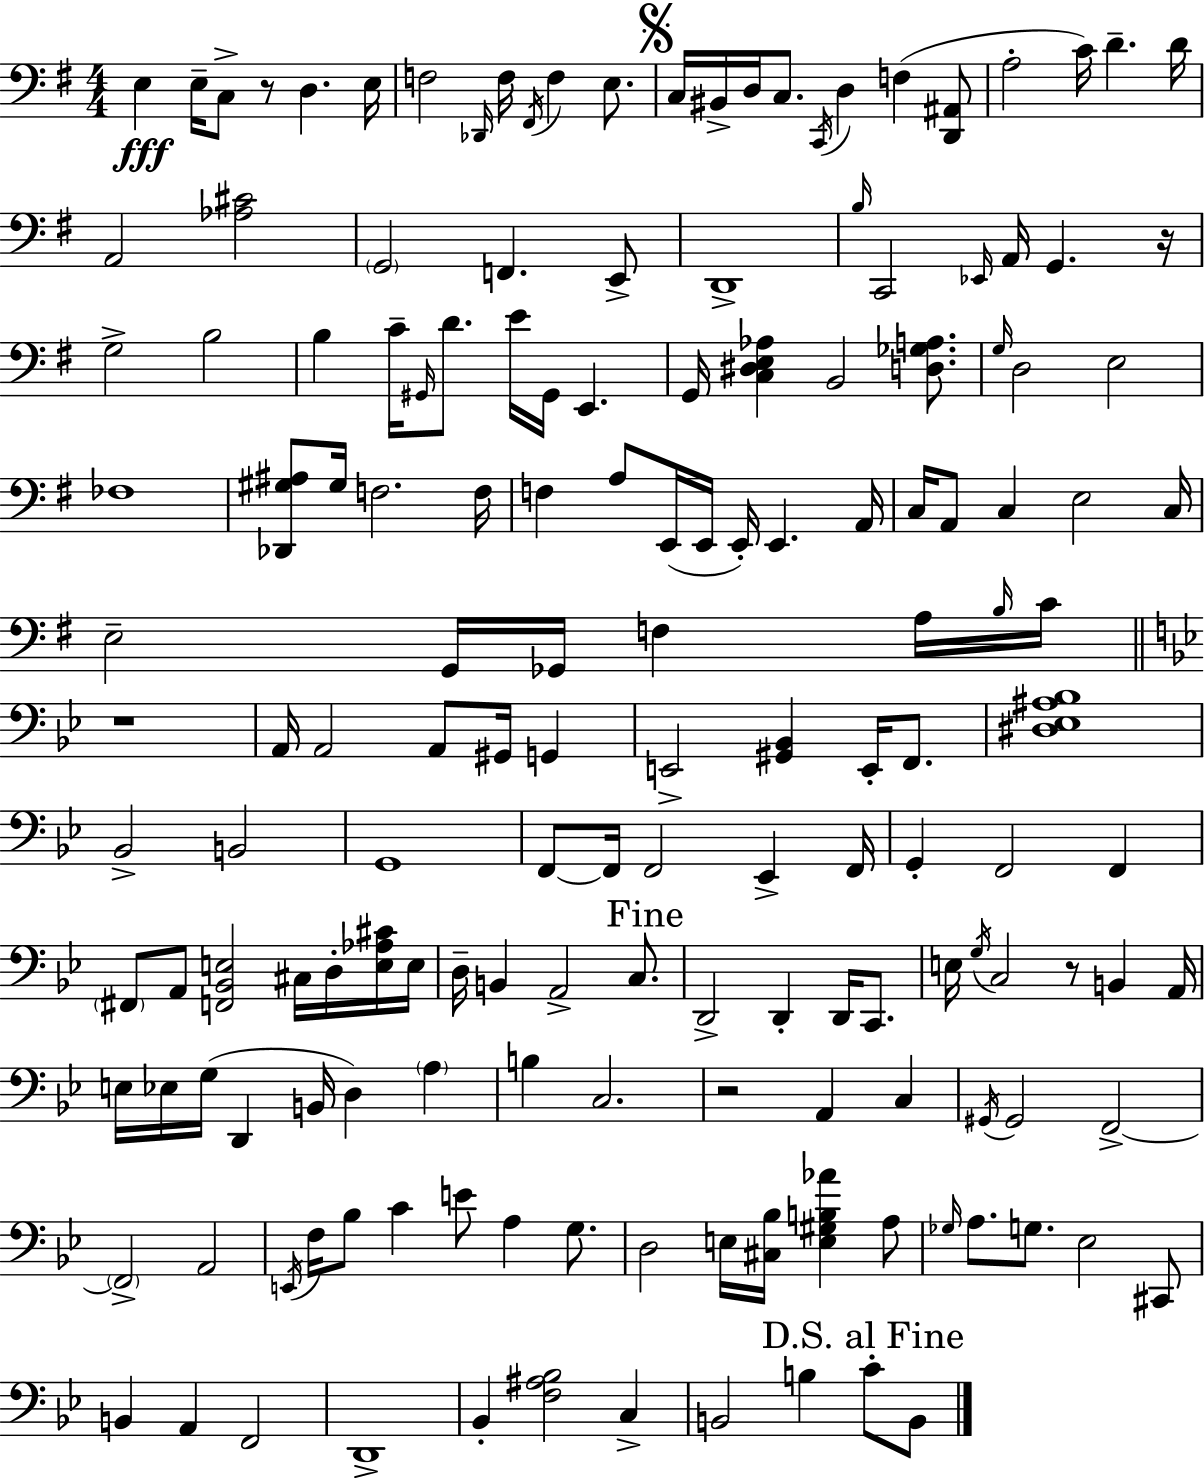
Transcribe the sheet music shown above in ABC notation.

X:1
T:
M:4/4
L:1/8
K:G clef=bass
!fff!E,2 !tenuto!E,/2 !accent!C, z D,3 E,/2 | =F,4 {_D,,/2} =F,/2 {/^F,,/2} =F,2 E,3/2 !segno!| C,/2 !accent!^B,,/2 D,/2 C,3/2 {/C,,/2} D,2 (=F,2 [D,,^A,,] | .A,4 C/2) !tenuto!D3 D/2 |
A,,4 [_A,^C]4 | G,,4 =F,,3 !accent!E,, | !accent!D,,8 | {B,/2} C,,4 {_E,,/2} A,,/2 G,,3 z/2 |
!accent!G,4 B,4 | B,2 !tenuto!C/2 {^G,,/2} D3/2 E/2 ^G,,/2 E,,3 | G,,/2 [C,^D,E,_A,]2 B,,4 [=D,_G,=A,]3/2 | {G,/2} D,4 E,4 |
_F,8 | [_D,,^G,^A,] ^G,/2 =F,6 =F,/2 | =F,2 A, (E,,/2 E,,/2 .E,,/2) E,,3 A,,/2 | C,/2 A,, C,2 E,4 C,/2 |
!tenuto!E,4 G,,/2 _G,,/2 =F,2 A,/2 {B,/2} C/2 ||
K:Bb clef=bass
z8 | A,,/2 A,,4 A,, ^G,,/2 =G,,2 | !accent!=E,,4 [^G,,B,,]2 .=E,,/2 F,,3/2 | [^D,E,^A,B,]8 |
!accent!B,,4 =B,,4 | G,,8 | F,,- F,,/2 F,,4 !accent!E,,2 F,,/2 | .G,,2 F,,4 F,,2 |
^F,, A,, [=F,,B,,=E,]4 ^C,/2 .D,/2 [=E,_A,^C]/2 =E,/2 | !tenuto!D,/2 =B,,2 !accent!A,,4 C,3/2 "^Fine"| !accent!D,,4 .D,,2 D,,/2 C,,3/2 | =E,/2 {/G,/2} C,4 z =B,,2 A,,/2 |
=E,/2 _E,/2 (G,/2 D,,2 =B,,/2 D,2) A,2 | =B,2 C,6 | z4 A,,2 C,2 | {/^G,,/2} ^G,,4 !accent!F,,4- |
!accent!F,,4 A,,4 | {/=E,,/2} F,/2 B, C2 =E A,2 G,3/2 | D,4 =E,/2 [^C,B,]/2 [=E,^G,=B,_A]2 =A, | {_G,/2} A,3/2 =G,3/2 E,4 ^C,, |
=B,,2 A,,2 F,,4 | !accent!D,,8 | .B,,2 [F,^A,B,]4 !accent!C,2 | =B,,4 =B,2 .C =B,, "^D.S. al Fine"|]